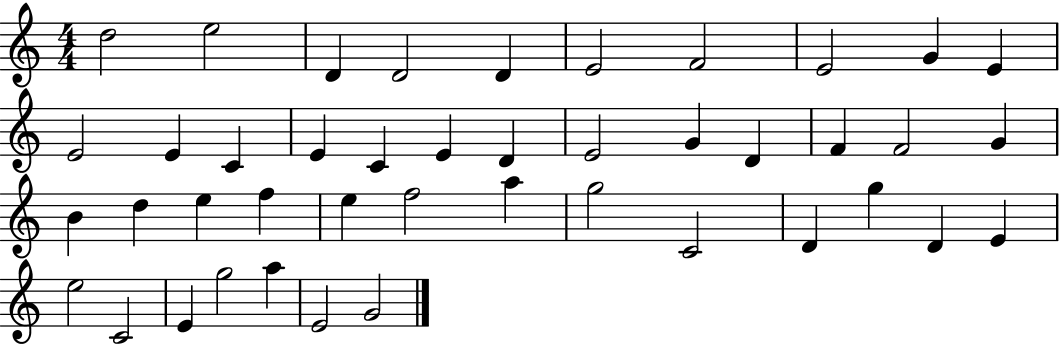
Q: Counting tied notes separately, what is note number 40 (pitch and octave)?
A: G5